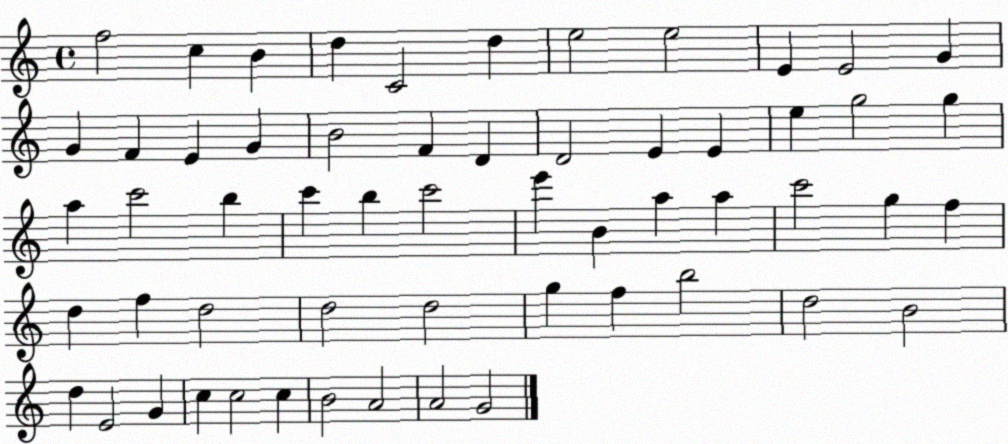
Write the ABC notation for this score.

X:1
T:
M:C
L:1/8
K:C
f4 c2 B2 | d2 C4 d2 | e4 e4 | E2 E4 G2 |
G2 F2 E2 G2 | B4 F2 D2 | D4 E2 E2 | e2 g4 g2 |
a2 c'4 b2 | c'2 b2 c'4 | e'2 B2 a2 a2 | c'4 g2 f2 |
d2 f2 d4 | d4 d4 | g2 f2 b4 | d4 B4 |
d2 E4 G2 | c2 c4 c2 | B4 A4 | A4 G4 |]